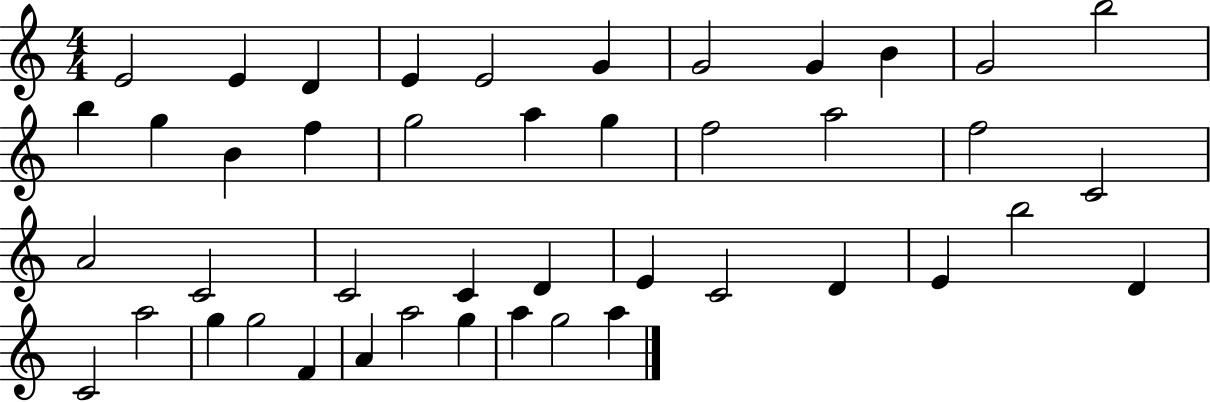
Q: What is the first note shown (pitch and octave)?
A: E4